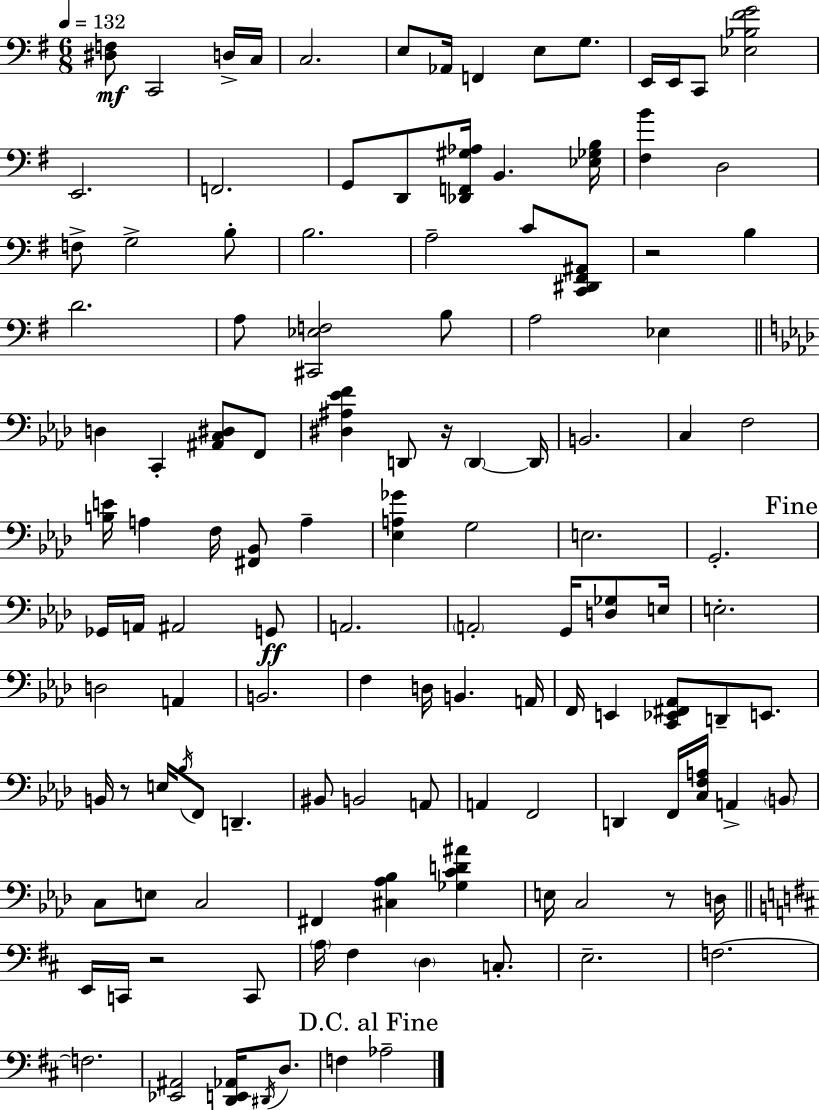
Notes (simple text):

[D#3,F3]/e C2/h D3/s C3/s C3/h. E3/e Ab2/s F2/q E3/e G3/e. E2/s E2/s C2/e [Eb3,Bb3,F#4,G4]/h E2/h. F2/h. G2/e D2/e [Db2,F2,G#3,Ab3]/s B2/q. [Eb3,Gb3,B3]/s [F#3,B4]/q D3/h F3/e G3/h B3/e B3/h. A3/h C4/e [C2,D#2,F#2,A#2]/e R/h B3/q D4/h. A3/e [C#2,Eb3,F3]/h B3/e A3/h Eb3/q D3/q C2/q [A#2,C3,D#3]/e F2/e [D#3,A#3,Eb4,F4]/q D2/e R/s D2/q D2/s B2/h. C3/q F3/h [B3,E4]/s A3/q F3/s [F#2,Bb2]/e A3/q [Eb3,A3,Gb4]/q G3/h E3/h. G2/h. Gb2/s A2/s A#2/h G2/e A2/h. A2/h G2/s [D3,Gb3]/e E3/s E3/h. D3/h A2/q B2/h. F3/q D3/s B2/q. A2/s F2/s E2/q [C2,Eb2,F#2,Ab2]/e D2/e E2/e. B2/s R/e E3/s {Bb3/s} F2/e D2/q. B#2/e B2/h A2/e A2/q F2/h D2/q F2/s [C3,F3,A3]/s A2/q B2/e C3/e E3/e C3/h F#2/q [C#3,Ab3,Bb3]/q [Gb3,C4,D4,A#4]/q E3/s C3/h R/e D3/s E2/s C2/s R/h C2/e A3/s F#3/q D3/q C3/e. E3/h. F3/h. F3/h. [Eb2,A#2]/h [D2,E2,Ab2]/s {D#2/s} D3/e. F3/q Ab3/h